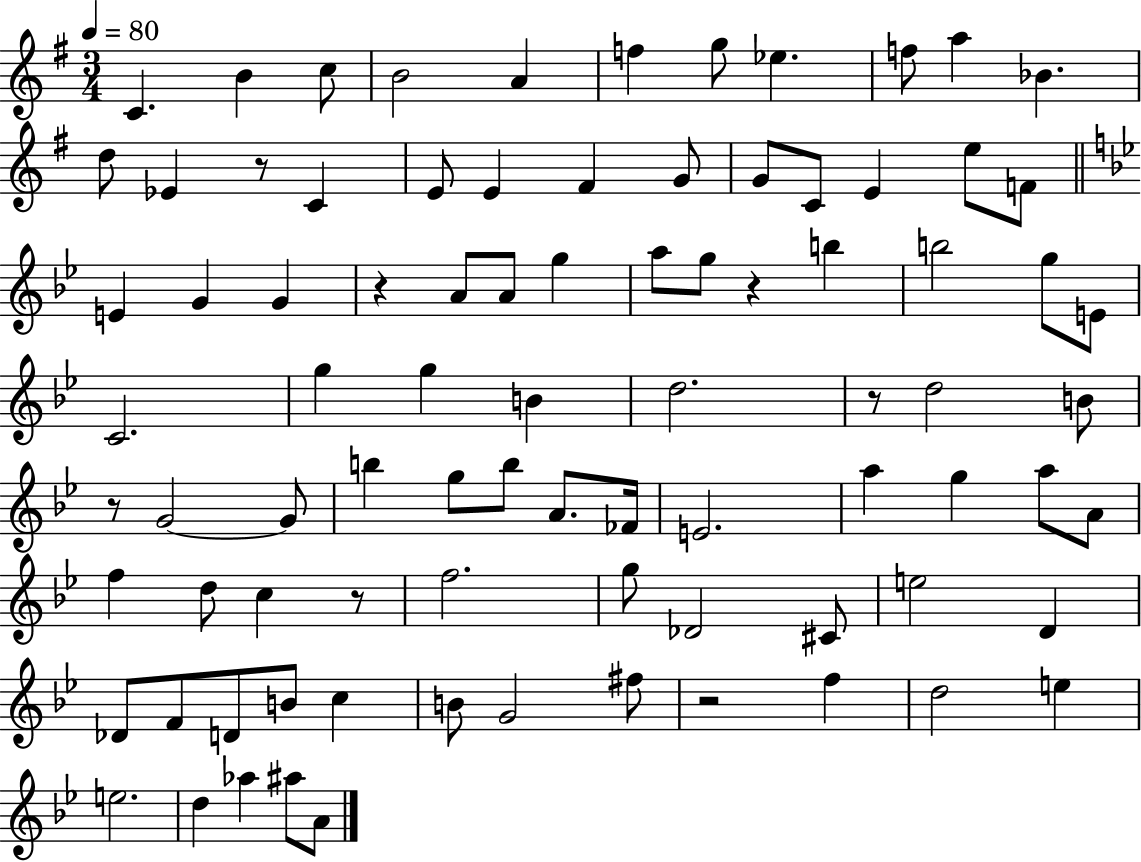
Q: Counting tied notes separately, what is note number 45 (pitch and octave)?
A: B5